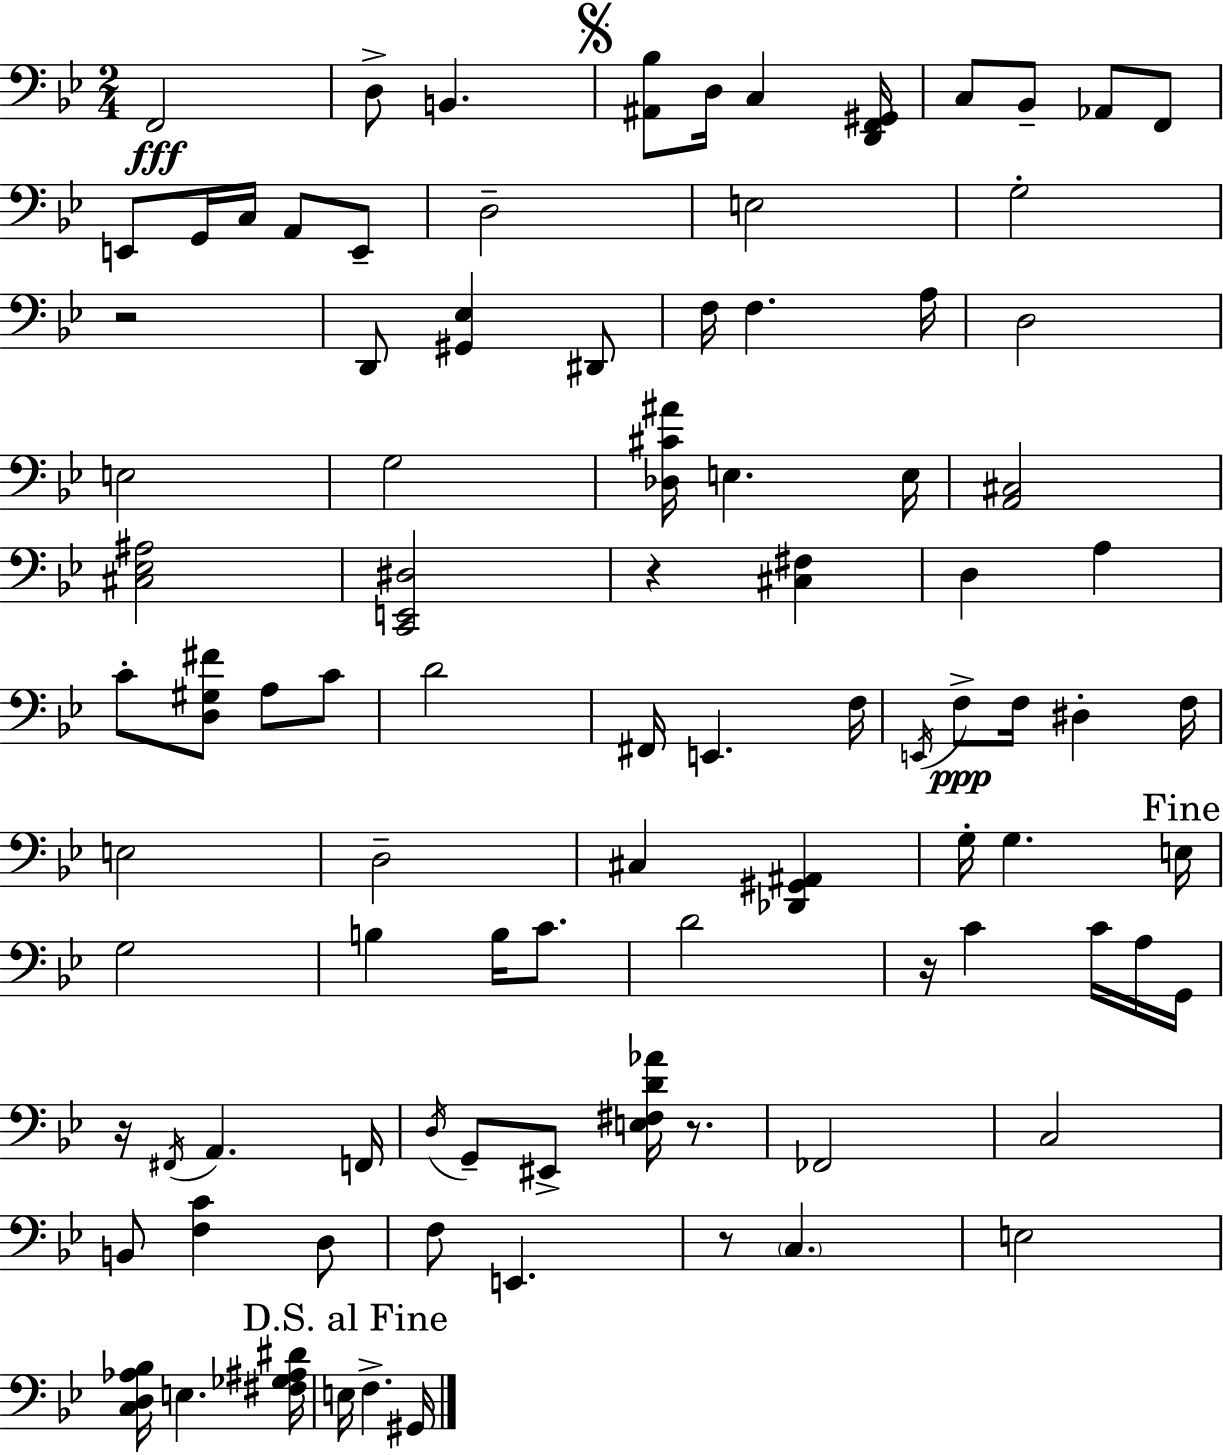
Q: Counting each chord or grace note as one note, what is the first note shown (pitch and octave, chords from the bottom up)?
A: F2